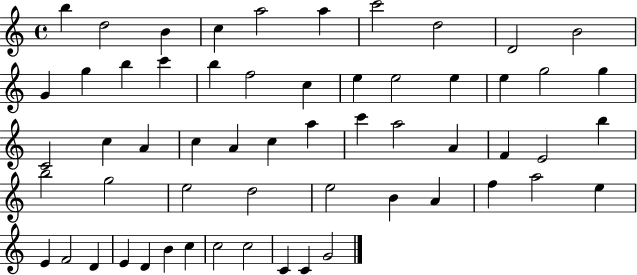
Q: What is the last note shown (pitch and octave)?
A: G4